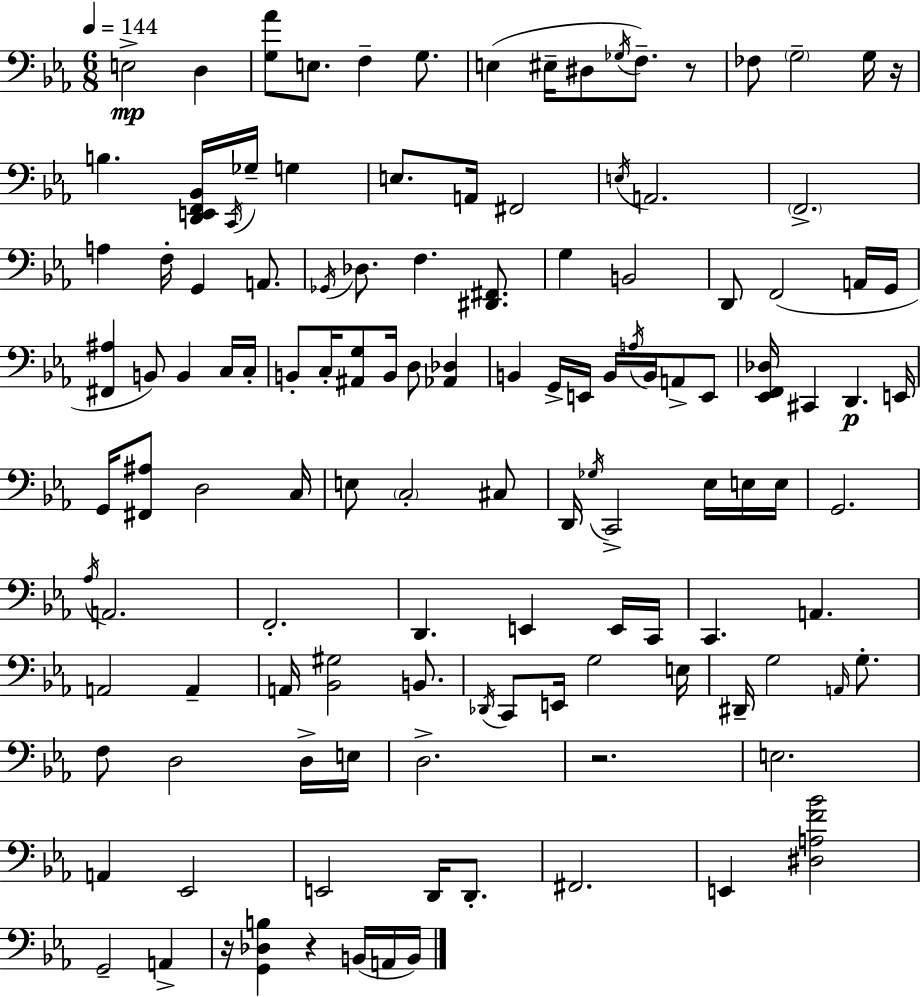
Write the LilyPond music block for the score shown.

{
  \clef bass
  \numericTimeSignature
  \time 6/8
  \key c \minor
  \tempo 4 = 144
  e2->\mp d4 | <g aes'>8 e8. f4-- g8. | e4( eis16-- dis8 \acciaccatura { ges16 }) f8.-- r8 | fes8 \parenthesize g2-- g16 r16 | \break b4. <d, e, f, bes,>16 \acciaccatura { c,16 } ges16-- g4 | e8. a,16 fis,2 | \acciaccatura { e16 } a,2. | \parenthesize f,2.-> | \break a4 f16-. g,4 a,8. | \acciaccatura { ges,16 } des8. f4. <dis, fis,>8. | g4 b,2 | d,8 f,2( a,16 g,16 | \break <fis, ais>4 b,8) b,4 c16 c16-. | b,8-. c16-. <ais, g>8 b,16 d8 <aes, des>4 | b,4 g,16-> e,16 b,16 \acciaccatura { a16 } b,16 a,8-> e,8 | <ees, f, des>16 cis,4 d,4.\p e,16 | \break g,16 <fis, ais>8 d2 c16 | e8 \parenthesize c2-. cis8 | d,16 \acciaccatura { ges16 } c,2-> ees16 e16 e16 | g,2. | \break \acciaccatura { aes16 } a,2. | f,2.-. | d,4. e,4 e,16 c,16 | c,4. a,4. | \break a,2 a,4-- | a,16 <bes, gis>2 b,8. | \acciaccatura { des,16 } c,8 e,16 g2 e16 | dis,16-- g2 \grace { a,16 } g8.-. | \break f8 d2 d16-> e16 | d2.-> | r2. | e2. | \break a,4 ees,2 | e,2 d,16 d,8.-. | fis,2. | e,4 <dis a f' bes'>2 | \break g,2-- a,4-> | r16 <g, des b>4 r4 b,16( a,16 b,16) | \bar "|."
}